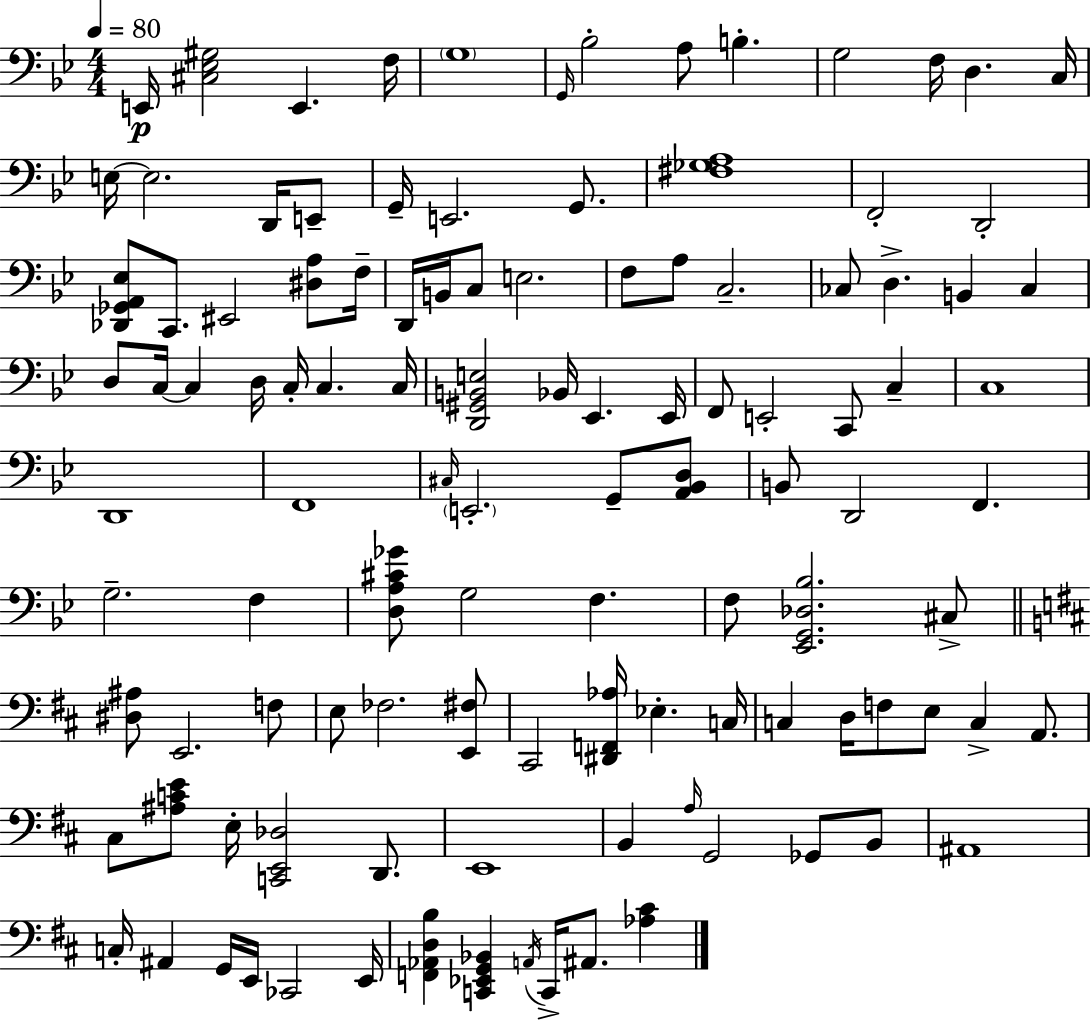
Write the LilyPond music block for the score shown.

{
  \clef bass
  \numericTimeSignature
  \time 4/4
  \key bes \major
  \tempo 4 = 80
  e,16\p <cis ees gis>2 e,4. f16 | \parenthesize g1 | \grace { g,16 } bes2-. a8 b4.-. | g2 f16 d4. c16 | \break e16~ e2. d,16 e,8-- | g,16-- e,2. g,8. | <fis ges a>1 | f,2-. d,2-. | \break <des, ges, a, ees>8 c,8. eis,2 <dis a>8 f16-- | d,16 b,16 c8 e2. | f8 a8 c2.-- | ces8 d4.-> b,4 ces4 | \break d8 c16~ c4 d16 c16-. c4. c16 | <d, gis, b, e>2 bes,16 ees,4. ees,16 | f,8 e,2-. c,8 c4-- | c1 | \break d,1 | f,1 | \grace { cis16 } \parenthesize e,2.-. g,8-- <a, bes, d>8 | b,8 d,2 f,4. | \break g2.-- f4 | <d a cis' ges'>8 g2 f4. | f8 <ees, g, des bes>2. cis8-> | \bar "||" \break \key d \major <dis ais>8 e,2. f8 | e8 fes2. <e, fis>8 | cis,2 <dis, f, aes>16 ees4.-. c16 | c4 d16 f8 e8 c4-> a,8. | \break cis8 <ais c' e'>8 e16-. <c, e, des>2 d,8. | e,1 | b,4 \grace { a16 } g,2 ges,8 b,8 | ais,1 | \break c16-. ais,4 g,16 e,16 ces,2 e,16 | <f, aes, d b>4 <c, ees, g, bes,>4 \acciaccatura { a,16 } c,16-> ais,8. <aes cis'>4 | \bar "|."
}